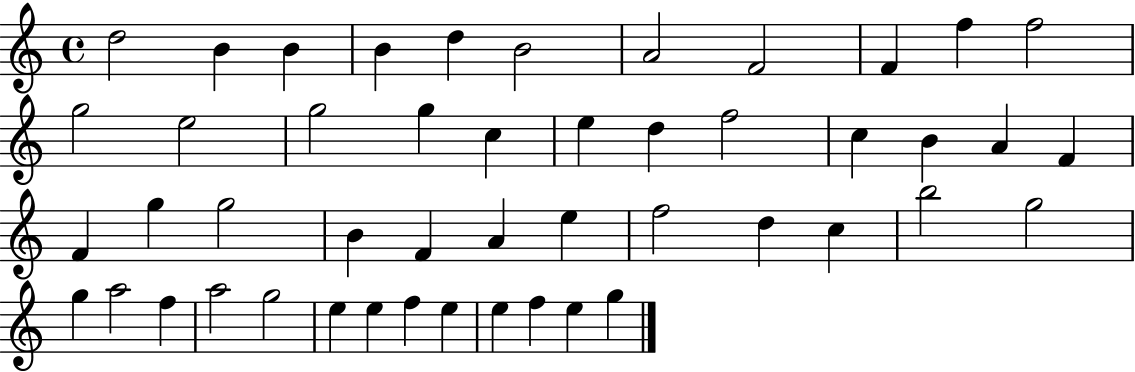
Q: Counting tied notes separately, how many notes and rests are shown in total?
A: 48